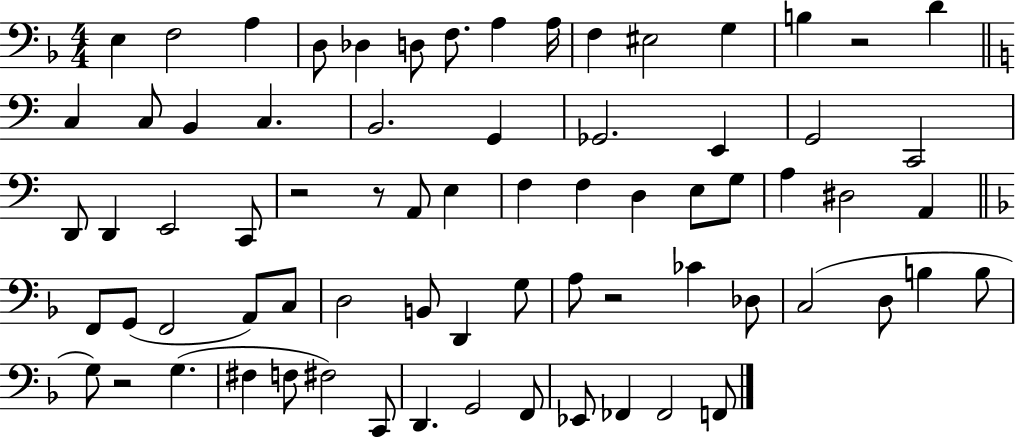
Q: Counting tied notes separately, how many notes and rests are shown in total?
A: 72